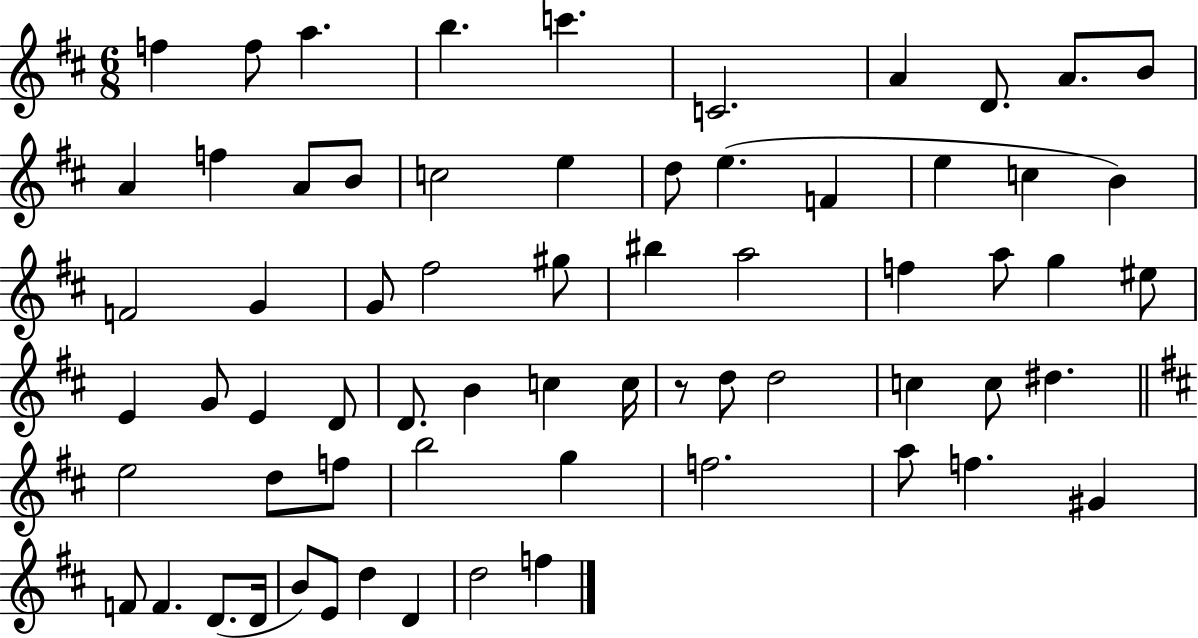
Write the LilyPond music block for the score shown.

{
  \clef treble
  \numericTimeSignature
  \time 6/8
  \key d \major
  f''4 f''8 a''4. | b''4. c'''4. | c'2. | a'4 d'8. a'8. b'8 | \break a'4 f''4 a'8 b'8 | c''2 e''4 | d''8 e''4.( f'4 | e''4 c''4 b'4) | \break f'2 g'4 | g'8 fis''2 gis''8 | bis''4 a''2 | f''4 a''8 g''4 eis''8 | \break e'4 g'8 e'4 d'8 | d'8. b'4 c''4 c''16 | r8 d''8 d''2 | c''4 c''8 dis''4. | \break \bar "||" \break \key b \minor e''2 d''8 f''8 | b''2 g''4 | f''2. | a''8 f''4. gis'4 | \break f'8 f'4. d'8.( d'16 | b'8) e'8 d''4 d'4 | d''2 f''4 | \bar "|."
}